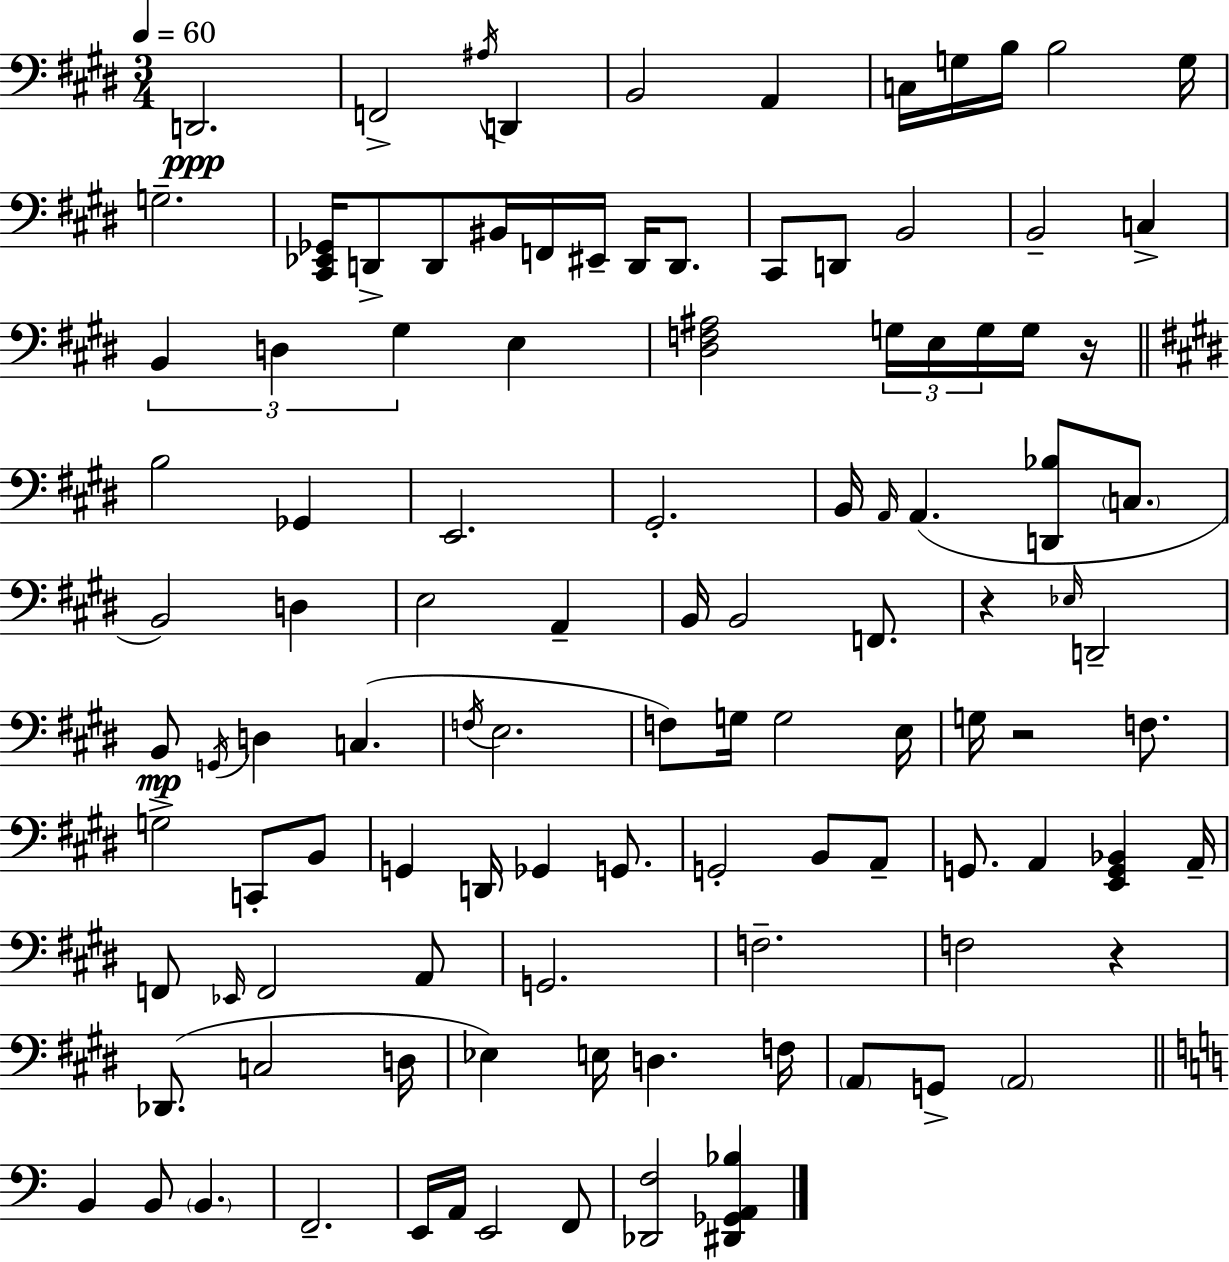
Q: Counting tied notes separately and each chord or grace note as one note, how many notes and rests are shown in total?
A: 109